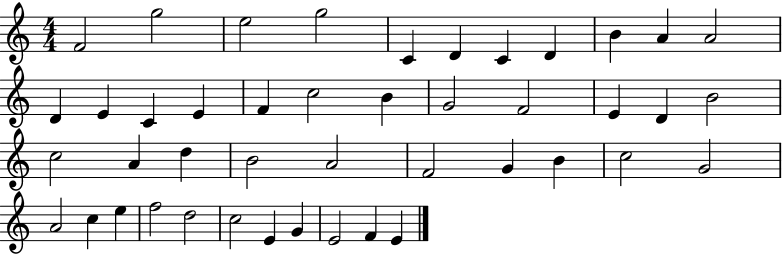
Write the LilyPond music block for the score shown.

{
  \clef treble
  \numericTimeSignature
  \time 4/4
  \key c \major
  f'2 g''2 | e''2 g''2 | c'4 d'4 c'4 d'4 | b'4 a'4 a'2 | \break d'4 e'4 c'4 e'4 | f'4 c''2 b'4 | g'2 f'2 | e'4 d'4 b'2 | \break c''2 a'4 d''4 | b'2 a'2 | f'2 g'4 b'4 | c''2 g'2 | \break a'2 c''4 e''4 | f''2 d''2 | c''2 e'4 g'4 | e'2 f'4 e'4 | \break \bar "|."
}